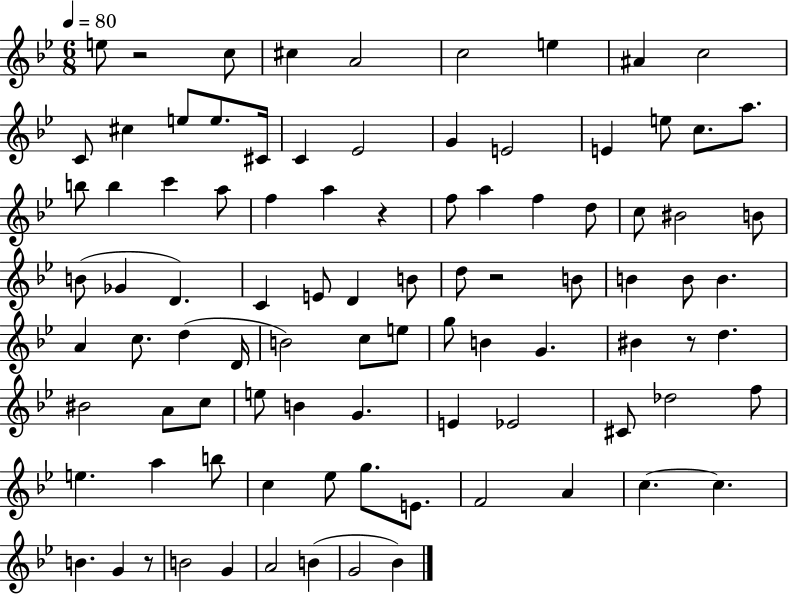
E5/e R/h C5/e C#5/q A4/h C5/h E5/q A#4/q C5/h C4/e C#5/q E5/e E5/e. C#4/s C4/q Eb4/h G4/q E4/h E4/q E5/e C5/e. A5/e. B5/e B5/q C6/q A5/e F5/q A5/q R/q F5/e A5/q F5/q D5/e C5/e B#4/h B4/e B4/e Gb4/q D4/q. C4/q E4/e D4/q B4/e D5/e R/h B4/e B4/q B4/e B4/q. A4/q C5/e. D5/q D4/s B4/h C5/e E5/e G5/e B4/q G4/q. B#4/q R/e D5/q. B#4/h A4/e C5/e E5/e B4/q G4/q. E4/q Eb4/h C#4/e Db5/h F5/e E5/q. A5/q B5/e C5/q Eb5/e G5/e. E4/e. F4/h A4/q C5/q. C5/q. B4/q. G4/q R/e B4/h G4/q A4/h B4/q G4/h Bb4/q